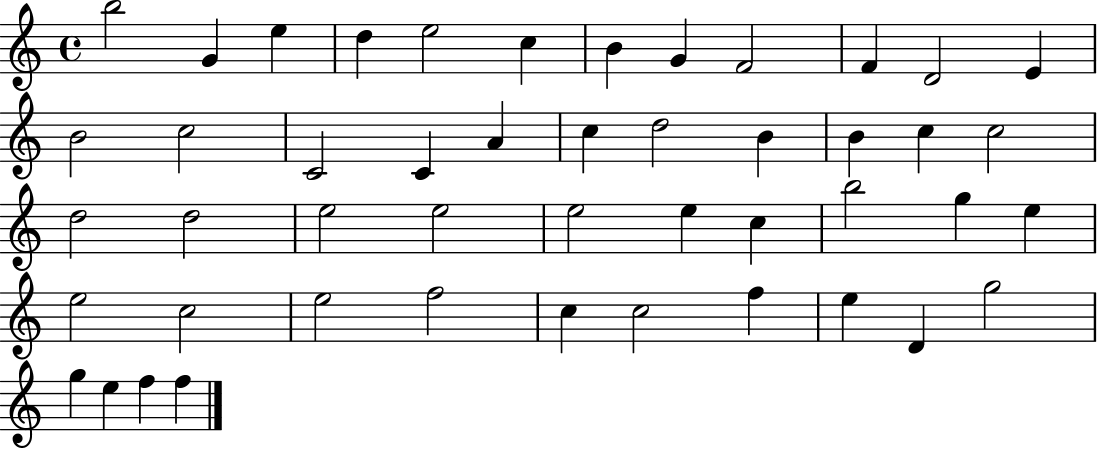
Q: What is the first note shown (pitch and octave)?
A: B5